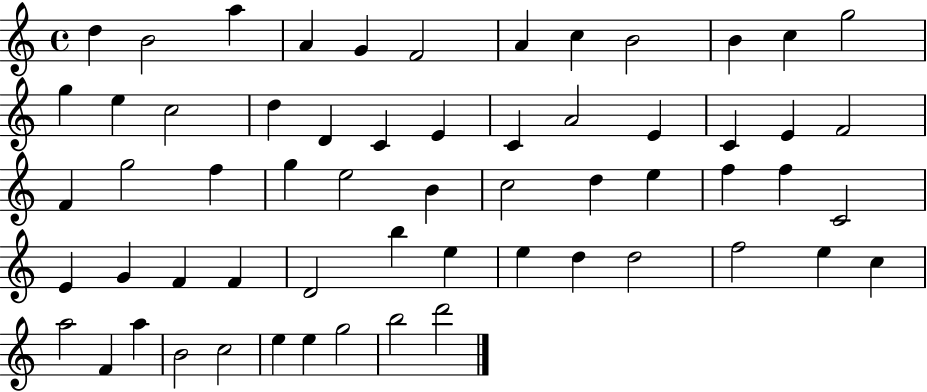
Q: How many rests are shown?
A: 0